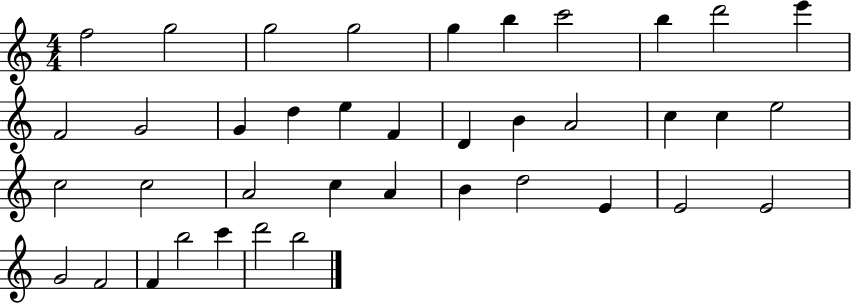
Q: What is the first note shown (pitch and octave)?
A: F5